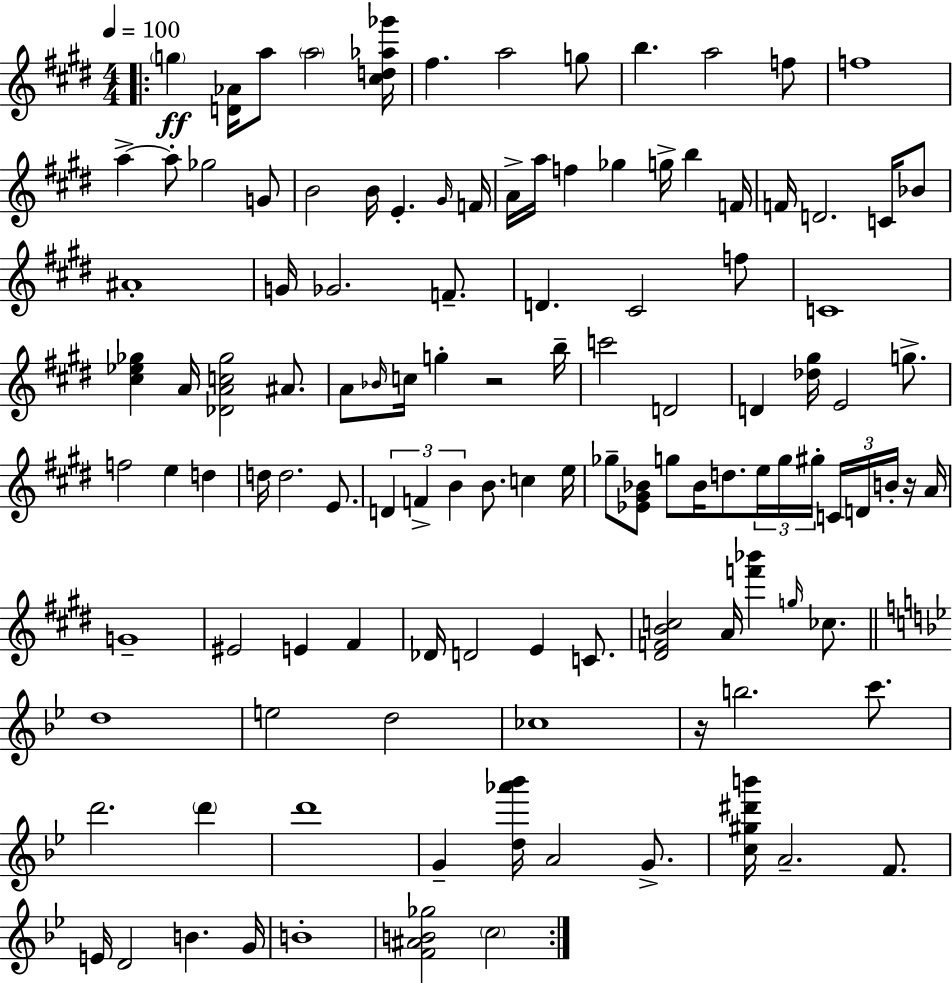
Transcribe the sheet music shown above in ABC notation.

X:1
T:
M:4/4
L:1/8
Q:1/4=100
K:E
|: !ff!=g2 [=D_A]/2 =a =a4 [c=d_a_g']/2 | f3 a4 =g | b3 a4 =f | =f8 |
!accent!a2- .a _g4 =G | B4 B/2 .E3 {G/2} =F/2 | !accent!A/2 a/2 =f2 _g2 !accent!=g/2 b2 =F/2 | =F/2 =D6 =C/2 _B |
.^A8 | =G/2 _G6 !tenuto!=F3/2 | =D3 C4 =f | =C8 |
[c_e_g]2 A/2 [_DA=c_g]4 ^A3/2 | A {_B/2} =c/2 .=g2 z4 !tenuto!=b/2 | =c'4 =D4 | =D2 [_dg]/2 E4 !accent!=g3/2 |
=f4 e2 =d2 | =d/2 =d6 E3/2 | (3=D2 !accent!=F2 B2 B3/2 =c2 e/2 | !tenuto!_g [_E^G_B] =g _B/2 =d3/2 (3=e/2 =g/2 .^g/2 (3=C/2 =D/2 .=B/2 z/2 A/2 |
!tenuto!=G8 | ^E4 =E2 F2 | _D/2 =D4 E2 =C3/2 | [D=FB=c]4 A/2 [=f'_b']2 {=g/2} _c3/2 ||
K:Bb
d8 | =e4 d4 | _c8 | z/2 =b6 c'3/2 |
d'6 d'2 | d'8 | !tenuto!G2 [d_a'b']/2 =A4 !accent!G3/2 | [c^g^d'=b']/2 !tenuto!A6 F3/2 |
=E/2 D4 =B3 G/2 | .=B8 | [F^A=B_g]4 c4 :|